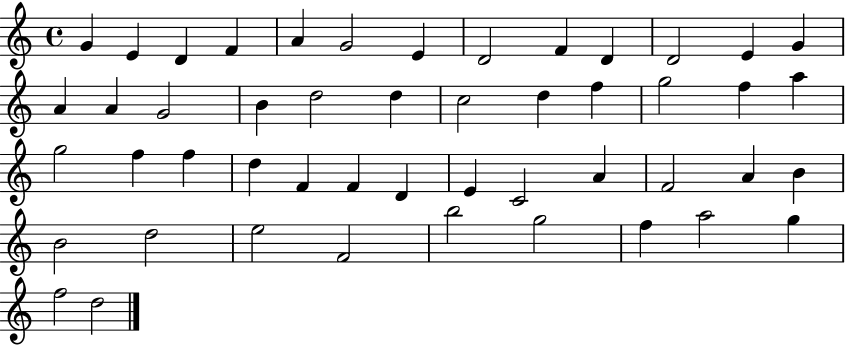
X:1
T:
M:C
L:1/8
K:C
G2 E2 D2 F2 | A2 G4 E2 | D4 F2 D2 | D4 E2 G2 |
A2 A2 G4 | B2 d4 d2 | c4 d2 f2 | g4 f2 a2 |
g4 f2 f2 | d2 F2 F2 D2 | E2 C4 A2 | F4 A2 B2 |
B4 d4 | e4 F4 | b4 g4 | f2 a4 g2 |
f4 d4 |]